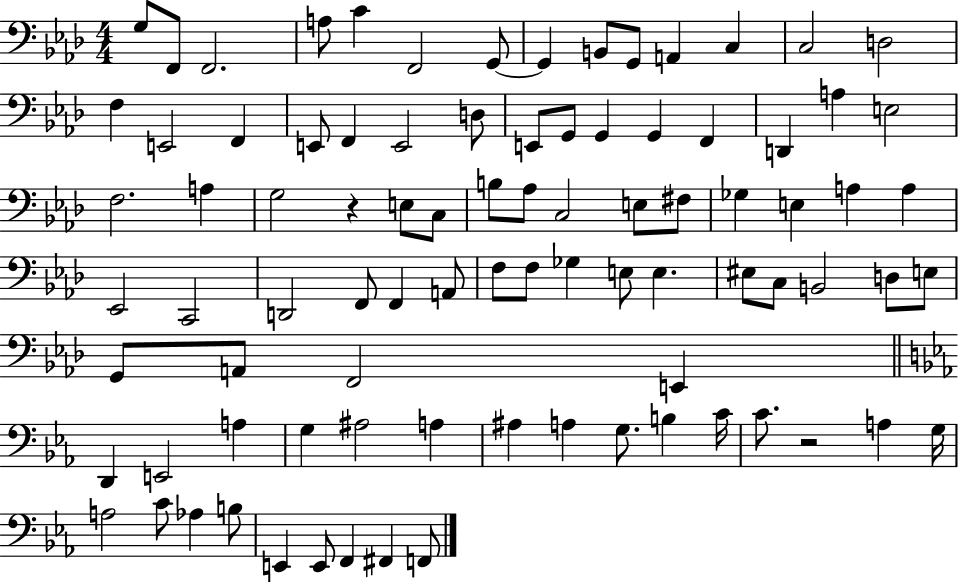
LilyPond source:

{
  \clef bass
  \numericTimeSignature
  \time 4/4
  \key aes \major
  g8 f,8 f,2. | a8 c'4 f,2 g,8~ | g,4 b,8 g,8 a,4 c4 | c2 d2 | \break f4 e,2 f,4 | e,8 f,4 e,2 d8 | e,8 g,8 g,4 g,4 f,4 | d,4 a4 e2 | \break f2. a4 | g2 r4 e8 c8 | b8 aes8 c2 e8 fis8 | ges4 e4 a4 a4 | \break ees,2 c,2 | d,2 f,8 f,4 a,8 | f8 f8 ges4 e8 e4. | eis8 c8 b,2 d8 e8 | \break g,8 a,8 f,2 e,4 | \bar "||" \break \key ees \major d,4 e,2 a4 | g4 ais2 a4 | ais4 a4 g8. b4 c'16 | c'8. r2 a4 g16 | \break a2 c'8 aes4 b8 | e,4 e,8 f,4 fis,4 f,8 | \bar "|."
}